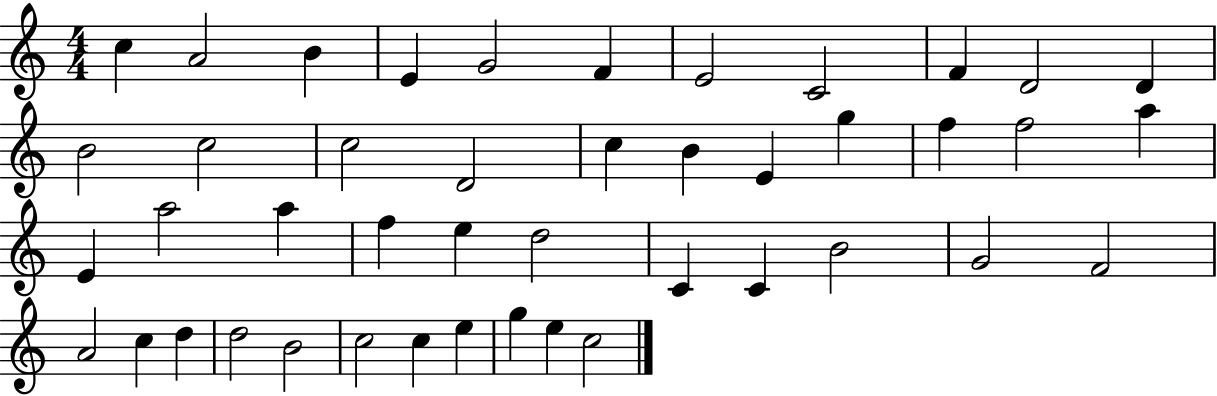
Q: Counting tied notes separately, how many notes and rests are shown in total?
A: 44